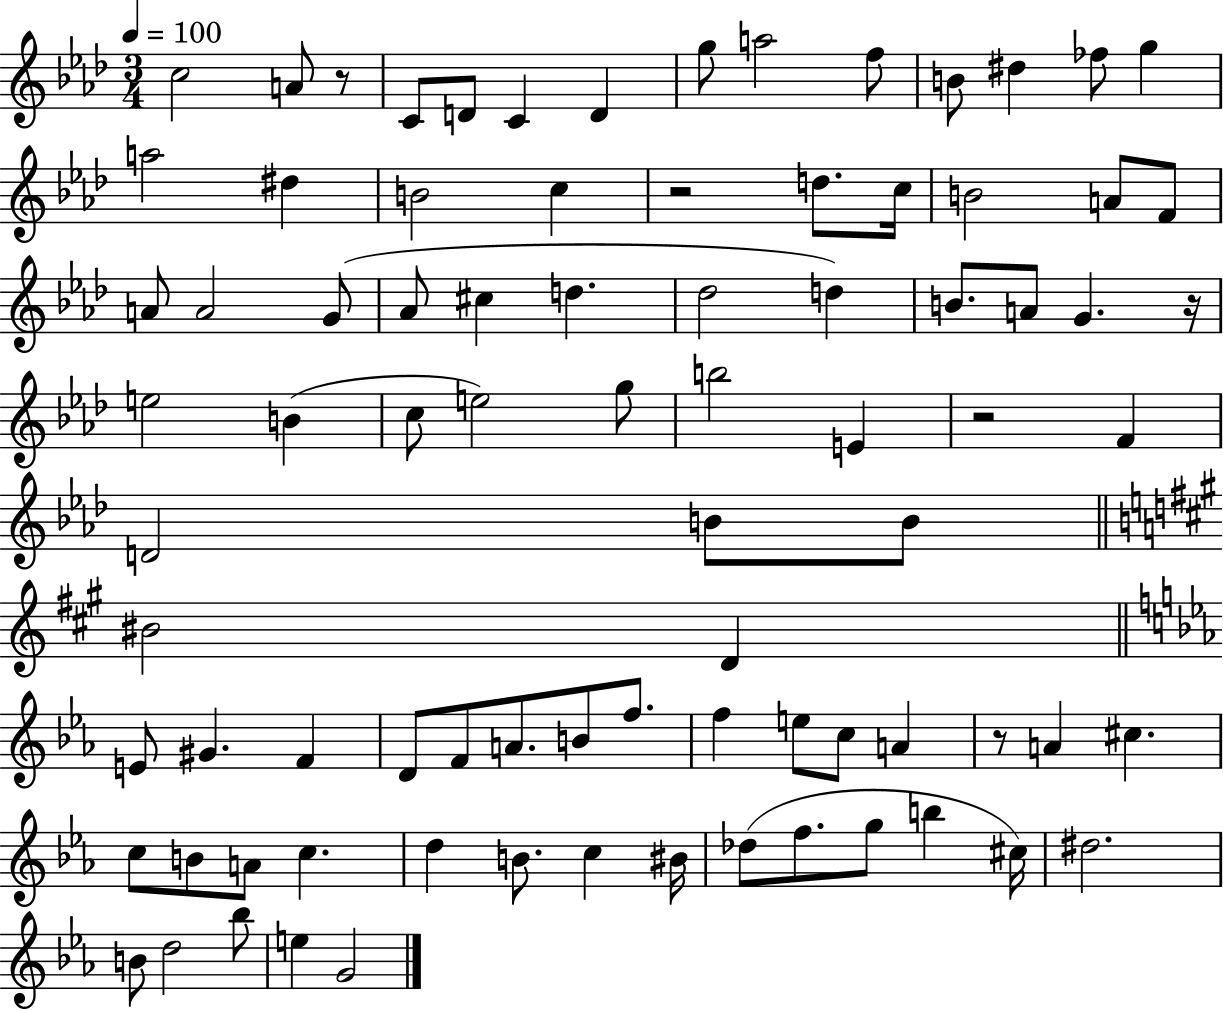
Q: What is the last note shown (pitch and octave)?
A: G4